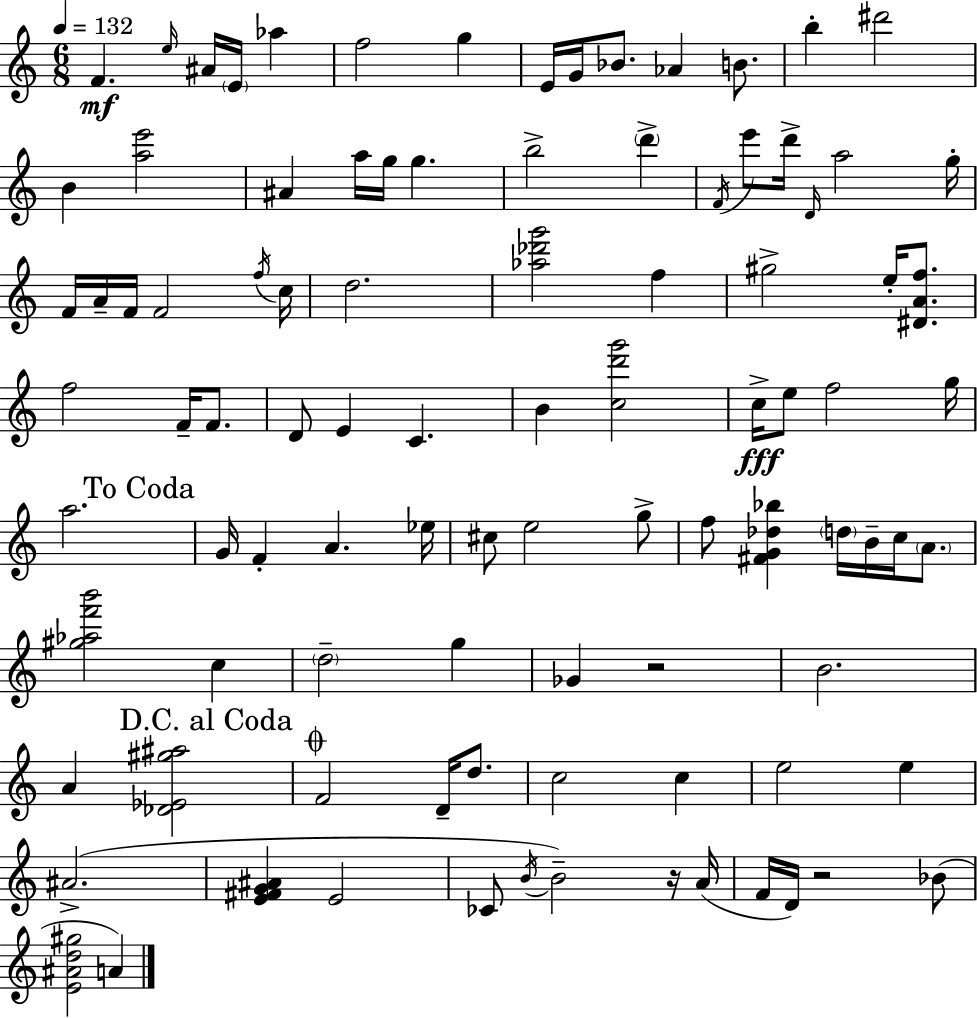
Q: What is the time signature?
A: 6/8